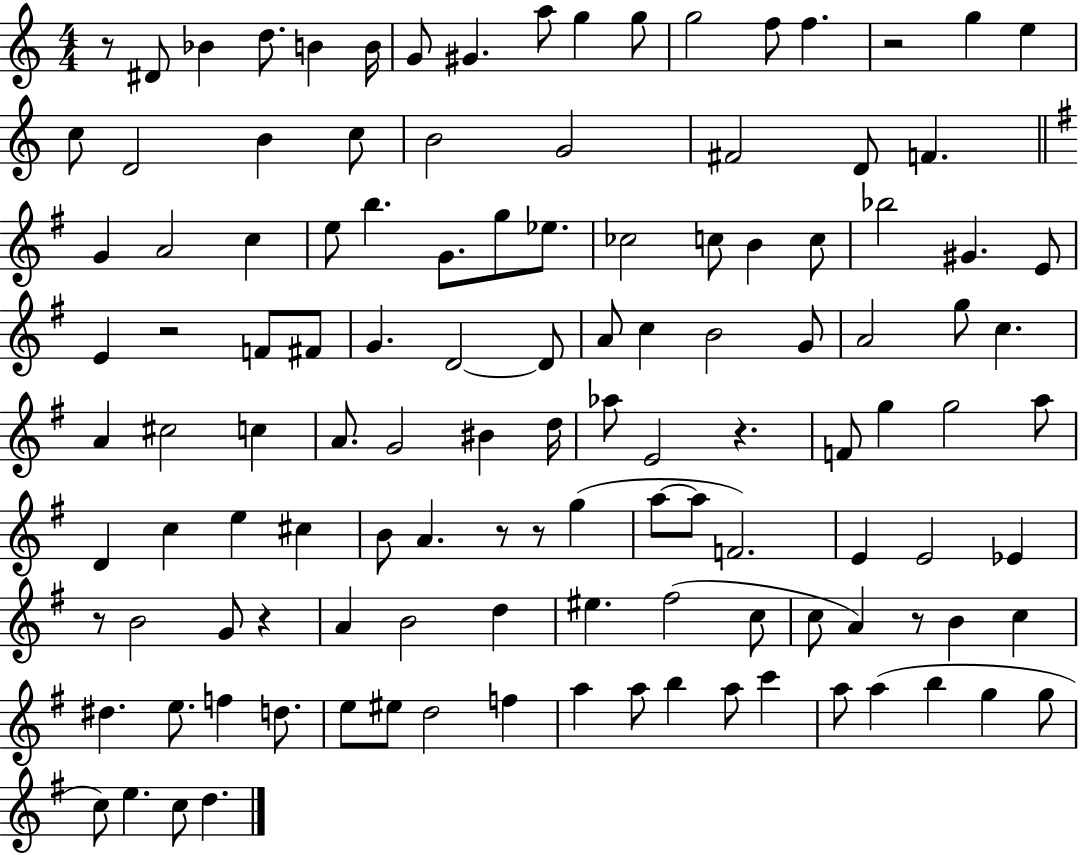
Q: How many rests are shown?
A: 9